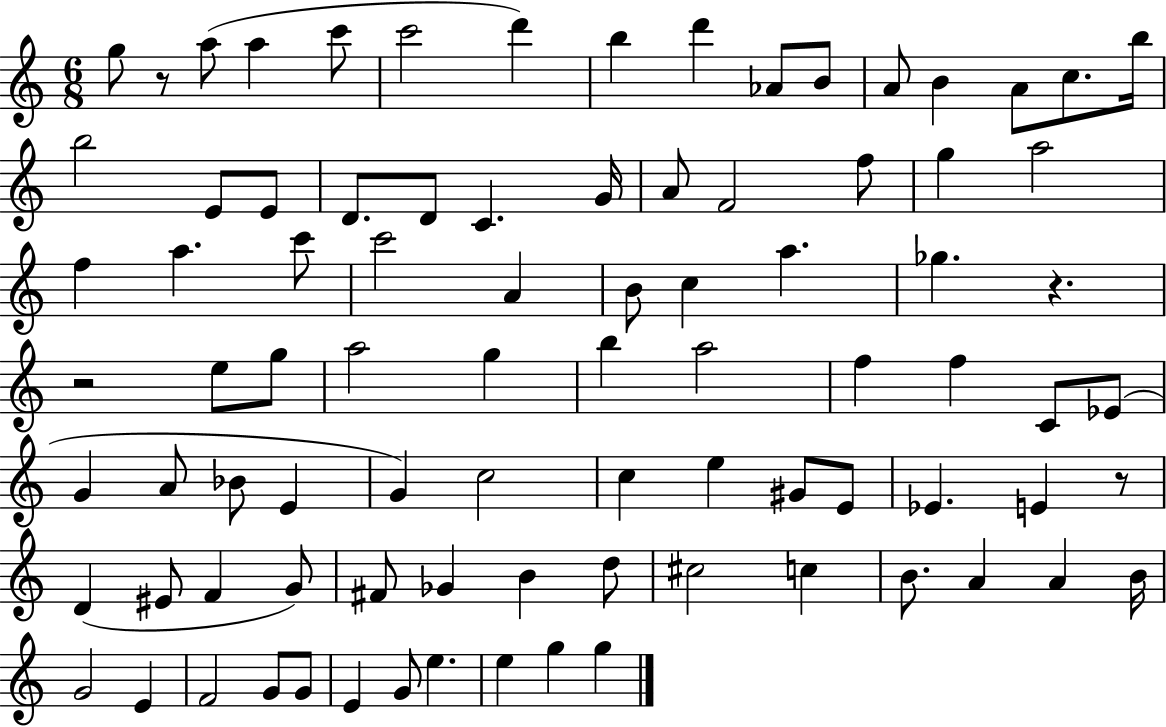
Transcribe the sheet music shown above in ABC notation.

X:1
T:
M:6/8
L:1/8
K:C
g z (a a2 c' | c'4 d'2) | b2 d'2 _A B | A B2 A c3/2 b/2 |
b4 E E | D3/2 D C3 G/2 | A F4 f | g2 a4 |
f2 a3 c' | c'4 A2 | B c2 a3 | _g3 z3 |
z4 e g | a4 g2 | b2 a4 | f2 f2 C (_E |
G2 A _B E2 | G2) c4 | c2 e2 ^G E | _E3 =E2 z |
(D2 ^E F2 G) | ^F _G2 B2 d | ^c4 =c2 | B3/2 A2 A2 B/2 |
G4 E2 | F4 G G | E2 G e3 | e2 g2 g2 |]